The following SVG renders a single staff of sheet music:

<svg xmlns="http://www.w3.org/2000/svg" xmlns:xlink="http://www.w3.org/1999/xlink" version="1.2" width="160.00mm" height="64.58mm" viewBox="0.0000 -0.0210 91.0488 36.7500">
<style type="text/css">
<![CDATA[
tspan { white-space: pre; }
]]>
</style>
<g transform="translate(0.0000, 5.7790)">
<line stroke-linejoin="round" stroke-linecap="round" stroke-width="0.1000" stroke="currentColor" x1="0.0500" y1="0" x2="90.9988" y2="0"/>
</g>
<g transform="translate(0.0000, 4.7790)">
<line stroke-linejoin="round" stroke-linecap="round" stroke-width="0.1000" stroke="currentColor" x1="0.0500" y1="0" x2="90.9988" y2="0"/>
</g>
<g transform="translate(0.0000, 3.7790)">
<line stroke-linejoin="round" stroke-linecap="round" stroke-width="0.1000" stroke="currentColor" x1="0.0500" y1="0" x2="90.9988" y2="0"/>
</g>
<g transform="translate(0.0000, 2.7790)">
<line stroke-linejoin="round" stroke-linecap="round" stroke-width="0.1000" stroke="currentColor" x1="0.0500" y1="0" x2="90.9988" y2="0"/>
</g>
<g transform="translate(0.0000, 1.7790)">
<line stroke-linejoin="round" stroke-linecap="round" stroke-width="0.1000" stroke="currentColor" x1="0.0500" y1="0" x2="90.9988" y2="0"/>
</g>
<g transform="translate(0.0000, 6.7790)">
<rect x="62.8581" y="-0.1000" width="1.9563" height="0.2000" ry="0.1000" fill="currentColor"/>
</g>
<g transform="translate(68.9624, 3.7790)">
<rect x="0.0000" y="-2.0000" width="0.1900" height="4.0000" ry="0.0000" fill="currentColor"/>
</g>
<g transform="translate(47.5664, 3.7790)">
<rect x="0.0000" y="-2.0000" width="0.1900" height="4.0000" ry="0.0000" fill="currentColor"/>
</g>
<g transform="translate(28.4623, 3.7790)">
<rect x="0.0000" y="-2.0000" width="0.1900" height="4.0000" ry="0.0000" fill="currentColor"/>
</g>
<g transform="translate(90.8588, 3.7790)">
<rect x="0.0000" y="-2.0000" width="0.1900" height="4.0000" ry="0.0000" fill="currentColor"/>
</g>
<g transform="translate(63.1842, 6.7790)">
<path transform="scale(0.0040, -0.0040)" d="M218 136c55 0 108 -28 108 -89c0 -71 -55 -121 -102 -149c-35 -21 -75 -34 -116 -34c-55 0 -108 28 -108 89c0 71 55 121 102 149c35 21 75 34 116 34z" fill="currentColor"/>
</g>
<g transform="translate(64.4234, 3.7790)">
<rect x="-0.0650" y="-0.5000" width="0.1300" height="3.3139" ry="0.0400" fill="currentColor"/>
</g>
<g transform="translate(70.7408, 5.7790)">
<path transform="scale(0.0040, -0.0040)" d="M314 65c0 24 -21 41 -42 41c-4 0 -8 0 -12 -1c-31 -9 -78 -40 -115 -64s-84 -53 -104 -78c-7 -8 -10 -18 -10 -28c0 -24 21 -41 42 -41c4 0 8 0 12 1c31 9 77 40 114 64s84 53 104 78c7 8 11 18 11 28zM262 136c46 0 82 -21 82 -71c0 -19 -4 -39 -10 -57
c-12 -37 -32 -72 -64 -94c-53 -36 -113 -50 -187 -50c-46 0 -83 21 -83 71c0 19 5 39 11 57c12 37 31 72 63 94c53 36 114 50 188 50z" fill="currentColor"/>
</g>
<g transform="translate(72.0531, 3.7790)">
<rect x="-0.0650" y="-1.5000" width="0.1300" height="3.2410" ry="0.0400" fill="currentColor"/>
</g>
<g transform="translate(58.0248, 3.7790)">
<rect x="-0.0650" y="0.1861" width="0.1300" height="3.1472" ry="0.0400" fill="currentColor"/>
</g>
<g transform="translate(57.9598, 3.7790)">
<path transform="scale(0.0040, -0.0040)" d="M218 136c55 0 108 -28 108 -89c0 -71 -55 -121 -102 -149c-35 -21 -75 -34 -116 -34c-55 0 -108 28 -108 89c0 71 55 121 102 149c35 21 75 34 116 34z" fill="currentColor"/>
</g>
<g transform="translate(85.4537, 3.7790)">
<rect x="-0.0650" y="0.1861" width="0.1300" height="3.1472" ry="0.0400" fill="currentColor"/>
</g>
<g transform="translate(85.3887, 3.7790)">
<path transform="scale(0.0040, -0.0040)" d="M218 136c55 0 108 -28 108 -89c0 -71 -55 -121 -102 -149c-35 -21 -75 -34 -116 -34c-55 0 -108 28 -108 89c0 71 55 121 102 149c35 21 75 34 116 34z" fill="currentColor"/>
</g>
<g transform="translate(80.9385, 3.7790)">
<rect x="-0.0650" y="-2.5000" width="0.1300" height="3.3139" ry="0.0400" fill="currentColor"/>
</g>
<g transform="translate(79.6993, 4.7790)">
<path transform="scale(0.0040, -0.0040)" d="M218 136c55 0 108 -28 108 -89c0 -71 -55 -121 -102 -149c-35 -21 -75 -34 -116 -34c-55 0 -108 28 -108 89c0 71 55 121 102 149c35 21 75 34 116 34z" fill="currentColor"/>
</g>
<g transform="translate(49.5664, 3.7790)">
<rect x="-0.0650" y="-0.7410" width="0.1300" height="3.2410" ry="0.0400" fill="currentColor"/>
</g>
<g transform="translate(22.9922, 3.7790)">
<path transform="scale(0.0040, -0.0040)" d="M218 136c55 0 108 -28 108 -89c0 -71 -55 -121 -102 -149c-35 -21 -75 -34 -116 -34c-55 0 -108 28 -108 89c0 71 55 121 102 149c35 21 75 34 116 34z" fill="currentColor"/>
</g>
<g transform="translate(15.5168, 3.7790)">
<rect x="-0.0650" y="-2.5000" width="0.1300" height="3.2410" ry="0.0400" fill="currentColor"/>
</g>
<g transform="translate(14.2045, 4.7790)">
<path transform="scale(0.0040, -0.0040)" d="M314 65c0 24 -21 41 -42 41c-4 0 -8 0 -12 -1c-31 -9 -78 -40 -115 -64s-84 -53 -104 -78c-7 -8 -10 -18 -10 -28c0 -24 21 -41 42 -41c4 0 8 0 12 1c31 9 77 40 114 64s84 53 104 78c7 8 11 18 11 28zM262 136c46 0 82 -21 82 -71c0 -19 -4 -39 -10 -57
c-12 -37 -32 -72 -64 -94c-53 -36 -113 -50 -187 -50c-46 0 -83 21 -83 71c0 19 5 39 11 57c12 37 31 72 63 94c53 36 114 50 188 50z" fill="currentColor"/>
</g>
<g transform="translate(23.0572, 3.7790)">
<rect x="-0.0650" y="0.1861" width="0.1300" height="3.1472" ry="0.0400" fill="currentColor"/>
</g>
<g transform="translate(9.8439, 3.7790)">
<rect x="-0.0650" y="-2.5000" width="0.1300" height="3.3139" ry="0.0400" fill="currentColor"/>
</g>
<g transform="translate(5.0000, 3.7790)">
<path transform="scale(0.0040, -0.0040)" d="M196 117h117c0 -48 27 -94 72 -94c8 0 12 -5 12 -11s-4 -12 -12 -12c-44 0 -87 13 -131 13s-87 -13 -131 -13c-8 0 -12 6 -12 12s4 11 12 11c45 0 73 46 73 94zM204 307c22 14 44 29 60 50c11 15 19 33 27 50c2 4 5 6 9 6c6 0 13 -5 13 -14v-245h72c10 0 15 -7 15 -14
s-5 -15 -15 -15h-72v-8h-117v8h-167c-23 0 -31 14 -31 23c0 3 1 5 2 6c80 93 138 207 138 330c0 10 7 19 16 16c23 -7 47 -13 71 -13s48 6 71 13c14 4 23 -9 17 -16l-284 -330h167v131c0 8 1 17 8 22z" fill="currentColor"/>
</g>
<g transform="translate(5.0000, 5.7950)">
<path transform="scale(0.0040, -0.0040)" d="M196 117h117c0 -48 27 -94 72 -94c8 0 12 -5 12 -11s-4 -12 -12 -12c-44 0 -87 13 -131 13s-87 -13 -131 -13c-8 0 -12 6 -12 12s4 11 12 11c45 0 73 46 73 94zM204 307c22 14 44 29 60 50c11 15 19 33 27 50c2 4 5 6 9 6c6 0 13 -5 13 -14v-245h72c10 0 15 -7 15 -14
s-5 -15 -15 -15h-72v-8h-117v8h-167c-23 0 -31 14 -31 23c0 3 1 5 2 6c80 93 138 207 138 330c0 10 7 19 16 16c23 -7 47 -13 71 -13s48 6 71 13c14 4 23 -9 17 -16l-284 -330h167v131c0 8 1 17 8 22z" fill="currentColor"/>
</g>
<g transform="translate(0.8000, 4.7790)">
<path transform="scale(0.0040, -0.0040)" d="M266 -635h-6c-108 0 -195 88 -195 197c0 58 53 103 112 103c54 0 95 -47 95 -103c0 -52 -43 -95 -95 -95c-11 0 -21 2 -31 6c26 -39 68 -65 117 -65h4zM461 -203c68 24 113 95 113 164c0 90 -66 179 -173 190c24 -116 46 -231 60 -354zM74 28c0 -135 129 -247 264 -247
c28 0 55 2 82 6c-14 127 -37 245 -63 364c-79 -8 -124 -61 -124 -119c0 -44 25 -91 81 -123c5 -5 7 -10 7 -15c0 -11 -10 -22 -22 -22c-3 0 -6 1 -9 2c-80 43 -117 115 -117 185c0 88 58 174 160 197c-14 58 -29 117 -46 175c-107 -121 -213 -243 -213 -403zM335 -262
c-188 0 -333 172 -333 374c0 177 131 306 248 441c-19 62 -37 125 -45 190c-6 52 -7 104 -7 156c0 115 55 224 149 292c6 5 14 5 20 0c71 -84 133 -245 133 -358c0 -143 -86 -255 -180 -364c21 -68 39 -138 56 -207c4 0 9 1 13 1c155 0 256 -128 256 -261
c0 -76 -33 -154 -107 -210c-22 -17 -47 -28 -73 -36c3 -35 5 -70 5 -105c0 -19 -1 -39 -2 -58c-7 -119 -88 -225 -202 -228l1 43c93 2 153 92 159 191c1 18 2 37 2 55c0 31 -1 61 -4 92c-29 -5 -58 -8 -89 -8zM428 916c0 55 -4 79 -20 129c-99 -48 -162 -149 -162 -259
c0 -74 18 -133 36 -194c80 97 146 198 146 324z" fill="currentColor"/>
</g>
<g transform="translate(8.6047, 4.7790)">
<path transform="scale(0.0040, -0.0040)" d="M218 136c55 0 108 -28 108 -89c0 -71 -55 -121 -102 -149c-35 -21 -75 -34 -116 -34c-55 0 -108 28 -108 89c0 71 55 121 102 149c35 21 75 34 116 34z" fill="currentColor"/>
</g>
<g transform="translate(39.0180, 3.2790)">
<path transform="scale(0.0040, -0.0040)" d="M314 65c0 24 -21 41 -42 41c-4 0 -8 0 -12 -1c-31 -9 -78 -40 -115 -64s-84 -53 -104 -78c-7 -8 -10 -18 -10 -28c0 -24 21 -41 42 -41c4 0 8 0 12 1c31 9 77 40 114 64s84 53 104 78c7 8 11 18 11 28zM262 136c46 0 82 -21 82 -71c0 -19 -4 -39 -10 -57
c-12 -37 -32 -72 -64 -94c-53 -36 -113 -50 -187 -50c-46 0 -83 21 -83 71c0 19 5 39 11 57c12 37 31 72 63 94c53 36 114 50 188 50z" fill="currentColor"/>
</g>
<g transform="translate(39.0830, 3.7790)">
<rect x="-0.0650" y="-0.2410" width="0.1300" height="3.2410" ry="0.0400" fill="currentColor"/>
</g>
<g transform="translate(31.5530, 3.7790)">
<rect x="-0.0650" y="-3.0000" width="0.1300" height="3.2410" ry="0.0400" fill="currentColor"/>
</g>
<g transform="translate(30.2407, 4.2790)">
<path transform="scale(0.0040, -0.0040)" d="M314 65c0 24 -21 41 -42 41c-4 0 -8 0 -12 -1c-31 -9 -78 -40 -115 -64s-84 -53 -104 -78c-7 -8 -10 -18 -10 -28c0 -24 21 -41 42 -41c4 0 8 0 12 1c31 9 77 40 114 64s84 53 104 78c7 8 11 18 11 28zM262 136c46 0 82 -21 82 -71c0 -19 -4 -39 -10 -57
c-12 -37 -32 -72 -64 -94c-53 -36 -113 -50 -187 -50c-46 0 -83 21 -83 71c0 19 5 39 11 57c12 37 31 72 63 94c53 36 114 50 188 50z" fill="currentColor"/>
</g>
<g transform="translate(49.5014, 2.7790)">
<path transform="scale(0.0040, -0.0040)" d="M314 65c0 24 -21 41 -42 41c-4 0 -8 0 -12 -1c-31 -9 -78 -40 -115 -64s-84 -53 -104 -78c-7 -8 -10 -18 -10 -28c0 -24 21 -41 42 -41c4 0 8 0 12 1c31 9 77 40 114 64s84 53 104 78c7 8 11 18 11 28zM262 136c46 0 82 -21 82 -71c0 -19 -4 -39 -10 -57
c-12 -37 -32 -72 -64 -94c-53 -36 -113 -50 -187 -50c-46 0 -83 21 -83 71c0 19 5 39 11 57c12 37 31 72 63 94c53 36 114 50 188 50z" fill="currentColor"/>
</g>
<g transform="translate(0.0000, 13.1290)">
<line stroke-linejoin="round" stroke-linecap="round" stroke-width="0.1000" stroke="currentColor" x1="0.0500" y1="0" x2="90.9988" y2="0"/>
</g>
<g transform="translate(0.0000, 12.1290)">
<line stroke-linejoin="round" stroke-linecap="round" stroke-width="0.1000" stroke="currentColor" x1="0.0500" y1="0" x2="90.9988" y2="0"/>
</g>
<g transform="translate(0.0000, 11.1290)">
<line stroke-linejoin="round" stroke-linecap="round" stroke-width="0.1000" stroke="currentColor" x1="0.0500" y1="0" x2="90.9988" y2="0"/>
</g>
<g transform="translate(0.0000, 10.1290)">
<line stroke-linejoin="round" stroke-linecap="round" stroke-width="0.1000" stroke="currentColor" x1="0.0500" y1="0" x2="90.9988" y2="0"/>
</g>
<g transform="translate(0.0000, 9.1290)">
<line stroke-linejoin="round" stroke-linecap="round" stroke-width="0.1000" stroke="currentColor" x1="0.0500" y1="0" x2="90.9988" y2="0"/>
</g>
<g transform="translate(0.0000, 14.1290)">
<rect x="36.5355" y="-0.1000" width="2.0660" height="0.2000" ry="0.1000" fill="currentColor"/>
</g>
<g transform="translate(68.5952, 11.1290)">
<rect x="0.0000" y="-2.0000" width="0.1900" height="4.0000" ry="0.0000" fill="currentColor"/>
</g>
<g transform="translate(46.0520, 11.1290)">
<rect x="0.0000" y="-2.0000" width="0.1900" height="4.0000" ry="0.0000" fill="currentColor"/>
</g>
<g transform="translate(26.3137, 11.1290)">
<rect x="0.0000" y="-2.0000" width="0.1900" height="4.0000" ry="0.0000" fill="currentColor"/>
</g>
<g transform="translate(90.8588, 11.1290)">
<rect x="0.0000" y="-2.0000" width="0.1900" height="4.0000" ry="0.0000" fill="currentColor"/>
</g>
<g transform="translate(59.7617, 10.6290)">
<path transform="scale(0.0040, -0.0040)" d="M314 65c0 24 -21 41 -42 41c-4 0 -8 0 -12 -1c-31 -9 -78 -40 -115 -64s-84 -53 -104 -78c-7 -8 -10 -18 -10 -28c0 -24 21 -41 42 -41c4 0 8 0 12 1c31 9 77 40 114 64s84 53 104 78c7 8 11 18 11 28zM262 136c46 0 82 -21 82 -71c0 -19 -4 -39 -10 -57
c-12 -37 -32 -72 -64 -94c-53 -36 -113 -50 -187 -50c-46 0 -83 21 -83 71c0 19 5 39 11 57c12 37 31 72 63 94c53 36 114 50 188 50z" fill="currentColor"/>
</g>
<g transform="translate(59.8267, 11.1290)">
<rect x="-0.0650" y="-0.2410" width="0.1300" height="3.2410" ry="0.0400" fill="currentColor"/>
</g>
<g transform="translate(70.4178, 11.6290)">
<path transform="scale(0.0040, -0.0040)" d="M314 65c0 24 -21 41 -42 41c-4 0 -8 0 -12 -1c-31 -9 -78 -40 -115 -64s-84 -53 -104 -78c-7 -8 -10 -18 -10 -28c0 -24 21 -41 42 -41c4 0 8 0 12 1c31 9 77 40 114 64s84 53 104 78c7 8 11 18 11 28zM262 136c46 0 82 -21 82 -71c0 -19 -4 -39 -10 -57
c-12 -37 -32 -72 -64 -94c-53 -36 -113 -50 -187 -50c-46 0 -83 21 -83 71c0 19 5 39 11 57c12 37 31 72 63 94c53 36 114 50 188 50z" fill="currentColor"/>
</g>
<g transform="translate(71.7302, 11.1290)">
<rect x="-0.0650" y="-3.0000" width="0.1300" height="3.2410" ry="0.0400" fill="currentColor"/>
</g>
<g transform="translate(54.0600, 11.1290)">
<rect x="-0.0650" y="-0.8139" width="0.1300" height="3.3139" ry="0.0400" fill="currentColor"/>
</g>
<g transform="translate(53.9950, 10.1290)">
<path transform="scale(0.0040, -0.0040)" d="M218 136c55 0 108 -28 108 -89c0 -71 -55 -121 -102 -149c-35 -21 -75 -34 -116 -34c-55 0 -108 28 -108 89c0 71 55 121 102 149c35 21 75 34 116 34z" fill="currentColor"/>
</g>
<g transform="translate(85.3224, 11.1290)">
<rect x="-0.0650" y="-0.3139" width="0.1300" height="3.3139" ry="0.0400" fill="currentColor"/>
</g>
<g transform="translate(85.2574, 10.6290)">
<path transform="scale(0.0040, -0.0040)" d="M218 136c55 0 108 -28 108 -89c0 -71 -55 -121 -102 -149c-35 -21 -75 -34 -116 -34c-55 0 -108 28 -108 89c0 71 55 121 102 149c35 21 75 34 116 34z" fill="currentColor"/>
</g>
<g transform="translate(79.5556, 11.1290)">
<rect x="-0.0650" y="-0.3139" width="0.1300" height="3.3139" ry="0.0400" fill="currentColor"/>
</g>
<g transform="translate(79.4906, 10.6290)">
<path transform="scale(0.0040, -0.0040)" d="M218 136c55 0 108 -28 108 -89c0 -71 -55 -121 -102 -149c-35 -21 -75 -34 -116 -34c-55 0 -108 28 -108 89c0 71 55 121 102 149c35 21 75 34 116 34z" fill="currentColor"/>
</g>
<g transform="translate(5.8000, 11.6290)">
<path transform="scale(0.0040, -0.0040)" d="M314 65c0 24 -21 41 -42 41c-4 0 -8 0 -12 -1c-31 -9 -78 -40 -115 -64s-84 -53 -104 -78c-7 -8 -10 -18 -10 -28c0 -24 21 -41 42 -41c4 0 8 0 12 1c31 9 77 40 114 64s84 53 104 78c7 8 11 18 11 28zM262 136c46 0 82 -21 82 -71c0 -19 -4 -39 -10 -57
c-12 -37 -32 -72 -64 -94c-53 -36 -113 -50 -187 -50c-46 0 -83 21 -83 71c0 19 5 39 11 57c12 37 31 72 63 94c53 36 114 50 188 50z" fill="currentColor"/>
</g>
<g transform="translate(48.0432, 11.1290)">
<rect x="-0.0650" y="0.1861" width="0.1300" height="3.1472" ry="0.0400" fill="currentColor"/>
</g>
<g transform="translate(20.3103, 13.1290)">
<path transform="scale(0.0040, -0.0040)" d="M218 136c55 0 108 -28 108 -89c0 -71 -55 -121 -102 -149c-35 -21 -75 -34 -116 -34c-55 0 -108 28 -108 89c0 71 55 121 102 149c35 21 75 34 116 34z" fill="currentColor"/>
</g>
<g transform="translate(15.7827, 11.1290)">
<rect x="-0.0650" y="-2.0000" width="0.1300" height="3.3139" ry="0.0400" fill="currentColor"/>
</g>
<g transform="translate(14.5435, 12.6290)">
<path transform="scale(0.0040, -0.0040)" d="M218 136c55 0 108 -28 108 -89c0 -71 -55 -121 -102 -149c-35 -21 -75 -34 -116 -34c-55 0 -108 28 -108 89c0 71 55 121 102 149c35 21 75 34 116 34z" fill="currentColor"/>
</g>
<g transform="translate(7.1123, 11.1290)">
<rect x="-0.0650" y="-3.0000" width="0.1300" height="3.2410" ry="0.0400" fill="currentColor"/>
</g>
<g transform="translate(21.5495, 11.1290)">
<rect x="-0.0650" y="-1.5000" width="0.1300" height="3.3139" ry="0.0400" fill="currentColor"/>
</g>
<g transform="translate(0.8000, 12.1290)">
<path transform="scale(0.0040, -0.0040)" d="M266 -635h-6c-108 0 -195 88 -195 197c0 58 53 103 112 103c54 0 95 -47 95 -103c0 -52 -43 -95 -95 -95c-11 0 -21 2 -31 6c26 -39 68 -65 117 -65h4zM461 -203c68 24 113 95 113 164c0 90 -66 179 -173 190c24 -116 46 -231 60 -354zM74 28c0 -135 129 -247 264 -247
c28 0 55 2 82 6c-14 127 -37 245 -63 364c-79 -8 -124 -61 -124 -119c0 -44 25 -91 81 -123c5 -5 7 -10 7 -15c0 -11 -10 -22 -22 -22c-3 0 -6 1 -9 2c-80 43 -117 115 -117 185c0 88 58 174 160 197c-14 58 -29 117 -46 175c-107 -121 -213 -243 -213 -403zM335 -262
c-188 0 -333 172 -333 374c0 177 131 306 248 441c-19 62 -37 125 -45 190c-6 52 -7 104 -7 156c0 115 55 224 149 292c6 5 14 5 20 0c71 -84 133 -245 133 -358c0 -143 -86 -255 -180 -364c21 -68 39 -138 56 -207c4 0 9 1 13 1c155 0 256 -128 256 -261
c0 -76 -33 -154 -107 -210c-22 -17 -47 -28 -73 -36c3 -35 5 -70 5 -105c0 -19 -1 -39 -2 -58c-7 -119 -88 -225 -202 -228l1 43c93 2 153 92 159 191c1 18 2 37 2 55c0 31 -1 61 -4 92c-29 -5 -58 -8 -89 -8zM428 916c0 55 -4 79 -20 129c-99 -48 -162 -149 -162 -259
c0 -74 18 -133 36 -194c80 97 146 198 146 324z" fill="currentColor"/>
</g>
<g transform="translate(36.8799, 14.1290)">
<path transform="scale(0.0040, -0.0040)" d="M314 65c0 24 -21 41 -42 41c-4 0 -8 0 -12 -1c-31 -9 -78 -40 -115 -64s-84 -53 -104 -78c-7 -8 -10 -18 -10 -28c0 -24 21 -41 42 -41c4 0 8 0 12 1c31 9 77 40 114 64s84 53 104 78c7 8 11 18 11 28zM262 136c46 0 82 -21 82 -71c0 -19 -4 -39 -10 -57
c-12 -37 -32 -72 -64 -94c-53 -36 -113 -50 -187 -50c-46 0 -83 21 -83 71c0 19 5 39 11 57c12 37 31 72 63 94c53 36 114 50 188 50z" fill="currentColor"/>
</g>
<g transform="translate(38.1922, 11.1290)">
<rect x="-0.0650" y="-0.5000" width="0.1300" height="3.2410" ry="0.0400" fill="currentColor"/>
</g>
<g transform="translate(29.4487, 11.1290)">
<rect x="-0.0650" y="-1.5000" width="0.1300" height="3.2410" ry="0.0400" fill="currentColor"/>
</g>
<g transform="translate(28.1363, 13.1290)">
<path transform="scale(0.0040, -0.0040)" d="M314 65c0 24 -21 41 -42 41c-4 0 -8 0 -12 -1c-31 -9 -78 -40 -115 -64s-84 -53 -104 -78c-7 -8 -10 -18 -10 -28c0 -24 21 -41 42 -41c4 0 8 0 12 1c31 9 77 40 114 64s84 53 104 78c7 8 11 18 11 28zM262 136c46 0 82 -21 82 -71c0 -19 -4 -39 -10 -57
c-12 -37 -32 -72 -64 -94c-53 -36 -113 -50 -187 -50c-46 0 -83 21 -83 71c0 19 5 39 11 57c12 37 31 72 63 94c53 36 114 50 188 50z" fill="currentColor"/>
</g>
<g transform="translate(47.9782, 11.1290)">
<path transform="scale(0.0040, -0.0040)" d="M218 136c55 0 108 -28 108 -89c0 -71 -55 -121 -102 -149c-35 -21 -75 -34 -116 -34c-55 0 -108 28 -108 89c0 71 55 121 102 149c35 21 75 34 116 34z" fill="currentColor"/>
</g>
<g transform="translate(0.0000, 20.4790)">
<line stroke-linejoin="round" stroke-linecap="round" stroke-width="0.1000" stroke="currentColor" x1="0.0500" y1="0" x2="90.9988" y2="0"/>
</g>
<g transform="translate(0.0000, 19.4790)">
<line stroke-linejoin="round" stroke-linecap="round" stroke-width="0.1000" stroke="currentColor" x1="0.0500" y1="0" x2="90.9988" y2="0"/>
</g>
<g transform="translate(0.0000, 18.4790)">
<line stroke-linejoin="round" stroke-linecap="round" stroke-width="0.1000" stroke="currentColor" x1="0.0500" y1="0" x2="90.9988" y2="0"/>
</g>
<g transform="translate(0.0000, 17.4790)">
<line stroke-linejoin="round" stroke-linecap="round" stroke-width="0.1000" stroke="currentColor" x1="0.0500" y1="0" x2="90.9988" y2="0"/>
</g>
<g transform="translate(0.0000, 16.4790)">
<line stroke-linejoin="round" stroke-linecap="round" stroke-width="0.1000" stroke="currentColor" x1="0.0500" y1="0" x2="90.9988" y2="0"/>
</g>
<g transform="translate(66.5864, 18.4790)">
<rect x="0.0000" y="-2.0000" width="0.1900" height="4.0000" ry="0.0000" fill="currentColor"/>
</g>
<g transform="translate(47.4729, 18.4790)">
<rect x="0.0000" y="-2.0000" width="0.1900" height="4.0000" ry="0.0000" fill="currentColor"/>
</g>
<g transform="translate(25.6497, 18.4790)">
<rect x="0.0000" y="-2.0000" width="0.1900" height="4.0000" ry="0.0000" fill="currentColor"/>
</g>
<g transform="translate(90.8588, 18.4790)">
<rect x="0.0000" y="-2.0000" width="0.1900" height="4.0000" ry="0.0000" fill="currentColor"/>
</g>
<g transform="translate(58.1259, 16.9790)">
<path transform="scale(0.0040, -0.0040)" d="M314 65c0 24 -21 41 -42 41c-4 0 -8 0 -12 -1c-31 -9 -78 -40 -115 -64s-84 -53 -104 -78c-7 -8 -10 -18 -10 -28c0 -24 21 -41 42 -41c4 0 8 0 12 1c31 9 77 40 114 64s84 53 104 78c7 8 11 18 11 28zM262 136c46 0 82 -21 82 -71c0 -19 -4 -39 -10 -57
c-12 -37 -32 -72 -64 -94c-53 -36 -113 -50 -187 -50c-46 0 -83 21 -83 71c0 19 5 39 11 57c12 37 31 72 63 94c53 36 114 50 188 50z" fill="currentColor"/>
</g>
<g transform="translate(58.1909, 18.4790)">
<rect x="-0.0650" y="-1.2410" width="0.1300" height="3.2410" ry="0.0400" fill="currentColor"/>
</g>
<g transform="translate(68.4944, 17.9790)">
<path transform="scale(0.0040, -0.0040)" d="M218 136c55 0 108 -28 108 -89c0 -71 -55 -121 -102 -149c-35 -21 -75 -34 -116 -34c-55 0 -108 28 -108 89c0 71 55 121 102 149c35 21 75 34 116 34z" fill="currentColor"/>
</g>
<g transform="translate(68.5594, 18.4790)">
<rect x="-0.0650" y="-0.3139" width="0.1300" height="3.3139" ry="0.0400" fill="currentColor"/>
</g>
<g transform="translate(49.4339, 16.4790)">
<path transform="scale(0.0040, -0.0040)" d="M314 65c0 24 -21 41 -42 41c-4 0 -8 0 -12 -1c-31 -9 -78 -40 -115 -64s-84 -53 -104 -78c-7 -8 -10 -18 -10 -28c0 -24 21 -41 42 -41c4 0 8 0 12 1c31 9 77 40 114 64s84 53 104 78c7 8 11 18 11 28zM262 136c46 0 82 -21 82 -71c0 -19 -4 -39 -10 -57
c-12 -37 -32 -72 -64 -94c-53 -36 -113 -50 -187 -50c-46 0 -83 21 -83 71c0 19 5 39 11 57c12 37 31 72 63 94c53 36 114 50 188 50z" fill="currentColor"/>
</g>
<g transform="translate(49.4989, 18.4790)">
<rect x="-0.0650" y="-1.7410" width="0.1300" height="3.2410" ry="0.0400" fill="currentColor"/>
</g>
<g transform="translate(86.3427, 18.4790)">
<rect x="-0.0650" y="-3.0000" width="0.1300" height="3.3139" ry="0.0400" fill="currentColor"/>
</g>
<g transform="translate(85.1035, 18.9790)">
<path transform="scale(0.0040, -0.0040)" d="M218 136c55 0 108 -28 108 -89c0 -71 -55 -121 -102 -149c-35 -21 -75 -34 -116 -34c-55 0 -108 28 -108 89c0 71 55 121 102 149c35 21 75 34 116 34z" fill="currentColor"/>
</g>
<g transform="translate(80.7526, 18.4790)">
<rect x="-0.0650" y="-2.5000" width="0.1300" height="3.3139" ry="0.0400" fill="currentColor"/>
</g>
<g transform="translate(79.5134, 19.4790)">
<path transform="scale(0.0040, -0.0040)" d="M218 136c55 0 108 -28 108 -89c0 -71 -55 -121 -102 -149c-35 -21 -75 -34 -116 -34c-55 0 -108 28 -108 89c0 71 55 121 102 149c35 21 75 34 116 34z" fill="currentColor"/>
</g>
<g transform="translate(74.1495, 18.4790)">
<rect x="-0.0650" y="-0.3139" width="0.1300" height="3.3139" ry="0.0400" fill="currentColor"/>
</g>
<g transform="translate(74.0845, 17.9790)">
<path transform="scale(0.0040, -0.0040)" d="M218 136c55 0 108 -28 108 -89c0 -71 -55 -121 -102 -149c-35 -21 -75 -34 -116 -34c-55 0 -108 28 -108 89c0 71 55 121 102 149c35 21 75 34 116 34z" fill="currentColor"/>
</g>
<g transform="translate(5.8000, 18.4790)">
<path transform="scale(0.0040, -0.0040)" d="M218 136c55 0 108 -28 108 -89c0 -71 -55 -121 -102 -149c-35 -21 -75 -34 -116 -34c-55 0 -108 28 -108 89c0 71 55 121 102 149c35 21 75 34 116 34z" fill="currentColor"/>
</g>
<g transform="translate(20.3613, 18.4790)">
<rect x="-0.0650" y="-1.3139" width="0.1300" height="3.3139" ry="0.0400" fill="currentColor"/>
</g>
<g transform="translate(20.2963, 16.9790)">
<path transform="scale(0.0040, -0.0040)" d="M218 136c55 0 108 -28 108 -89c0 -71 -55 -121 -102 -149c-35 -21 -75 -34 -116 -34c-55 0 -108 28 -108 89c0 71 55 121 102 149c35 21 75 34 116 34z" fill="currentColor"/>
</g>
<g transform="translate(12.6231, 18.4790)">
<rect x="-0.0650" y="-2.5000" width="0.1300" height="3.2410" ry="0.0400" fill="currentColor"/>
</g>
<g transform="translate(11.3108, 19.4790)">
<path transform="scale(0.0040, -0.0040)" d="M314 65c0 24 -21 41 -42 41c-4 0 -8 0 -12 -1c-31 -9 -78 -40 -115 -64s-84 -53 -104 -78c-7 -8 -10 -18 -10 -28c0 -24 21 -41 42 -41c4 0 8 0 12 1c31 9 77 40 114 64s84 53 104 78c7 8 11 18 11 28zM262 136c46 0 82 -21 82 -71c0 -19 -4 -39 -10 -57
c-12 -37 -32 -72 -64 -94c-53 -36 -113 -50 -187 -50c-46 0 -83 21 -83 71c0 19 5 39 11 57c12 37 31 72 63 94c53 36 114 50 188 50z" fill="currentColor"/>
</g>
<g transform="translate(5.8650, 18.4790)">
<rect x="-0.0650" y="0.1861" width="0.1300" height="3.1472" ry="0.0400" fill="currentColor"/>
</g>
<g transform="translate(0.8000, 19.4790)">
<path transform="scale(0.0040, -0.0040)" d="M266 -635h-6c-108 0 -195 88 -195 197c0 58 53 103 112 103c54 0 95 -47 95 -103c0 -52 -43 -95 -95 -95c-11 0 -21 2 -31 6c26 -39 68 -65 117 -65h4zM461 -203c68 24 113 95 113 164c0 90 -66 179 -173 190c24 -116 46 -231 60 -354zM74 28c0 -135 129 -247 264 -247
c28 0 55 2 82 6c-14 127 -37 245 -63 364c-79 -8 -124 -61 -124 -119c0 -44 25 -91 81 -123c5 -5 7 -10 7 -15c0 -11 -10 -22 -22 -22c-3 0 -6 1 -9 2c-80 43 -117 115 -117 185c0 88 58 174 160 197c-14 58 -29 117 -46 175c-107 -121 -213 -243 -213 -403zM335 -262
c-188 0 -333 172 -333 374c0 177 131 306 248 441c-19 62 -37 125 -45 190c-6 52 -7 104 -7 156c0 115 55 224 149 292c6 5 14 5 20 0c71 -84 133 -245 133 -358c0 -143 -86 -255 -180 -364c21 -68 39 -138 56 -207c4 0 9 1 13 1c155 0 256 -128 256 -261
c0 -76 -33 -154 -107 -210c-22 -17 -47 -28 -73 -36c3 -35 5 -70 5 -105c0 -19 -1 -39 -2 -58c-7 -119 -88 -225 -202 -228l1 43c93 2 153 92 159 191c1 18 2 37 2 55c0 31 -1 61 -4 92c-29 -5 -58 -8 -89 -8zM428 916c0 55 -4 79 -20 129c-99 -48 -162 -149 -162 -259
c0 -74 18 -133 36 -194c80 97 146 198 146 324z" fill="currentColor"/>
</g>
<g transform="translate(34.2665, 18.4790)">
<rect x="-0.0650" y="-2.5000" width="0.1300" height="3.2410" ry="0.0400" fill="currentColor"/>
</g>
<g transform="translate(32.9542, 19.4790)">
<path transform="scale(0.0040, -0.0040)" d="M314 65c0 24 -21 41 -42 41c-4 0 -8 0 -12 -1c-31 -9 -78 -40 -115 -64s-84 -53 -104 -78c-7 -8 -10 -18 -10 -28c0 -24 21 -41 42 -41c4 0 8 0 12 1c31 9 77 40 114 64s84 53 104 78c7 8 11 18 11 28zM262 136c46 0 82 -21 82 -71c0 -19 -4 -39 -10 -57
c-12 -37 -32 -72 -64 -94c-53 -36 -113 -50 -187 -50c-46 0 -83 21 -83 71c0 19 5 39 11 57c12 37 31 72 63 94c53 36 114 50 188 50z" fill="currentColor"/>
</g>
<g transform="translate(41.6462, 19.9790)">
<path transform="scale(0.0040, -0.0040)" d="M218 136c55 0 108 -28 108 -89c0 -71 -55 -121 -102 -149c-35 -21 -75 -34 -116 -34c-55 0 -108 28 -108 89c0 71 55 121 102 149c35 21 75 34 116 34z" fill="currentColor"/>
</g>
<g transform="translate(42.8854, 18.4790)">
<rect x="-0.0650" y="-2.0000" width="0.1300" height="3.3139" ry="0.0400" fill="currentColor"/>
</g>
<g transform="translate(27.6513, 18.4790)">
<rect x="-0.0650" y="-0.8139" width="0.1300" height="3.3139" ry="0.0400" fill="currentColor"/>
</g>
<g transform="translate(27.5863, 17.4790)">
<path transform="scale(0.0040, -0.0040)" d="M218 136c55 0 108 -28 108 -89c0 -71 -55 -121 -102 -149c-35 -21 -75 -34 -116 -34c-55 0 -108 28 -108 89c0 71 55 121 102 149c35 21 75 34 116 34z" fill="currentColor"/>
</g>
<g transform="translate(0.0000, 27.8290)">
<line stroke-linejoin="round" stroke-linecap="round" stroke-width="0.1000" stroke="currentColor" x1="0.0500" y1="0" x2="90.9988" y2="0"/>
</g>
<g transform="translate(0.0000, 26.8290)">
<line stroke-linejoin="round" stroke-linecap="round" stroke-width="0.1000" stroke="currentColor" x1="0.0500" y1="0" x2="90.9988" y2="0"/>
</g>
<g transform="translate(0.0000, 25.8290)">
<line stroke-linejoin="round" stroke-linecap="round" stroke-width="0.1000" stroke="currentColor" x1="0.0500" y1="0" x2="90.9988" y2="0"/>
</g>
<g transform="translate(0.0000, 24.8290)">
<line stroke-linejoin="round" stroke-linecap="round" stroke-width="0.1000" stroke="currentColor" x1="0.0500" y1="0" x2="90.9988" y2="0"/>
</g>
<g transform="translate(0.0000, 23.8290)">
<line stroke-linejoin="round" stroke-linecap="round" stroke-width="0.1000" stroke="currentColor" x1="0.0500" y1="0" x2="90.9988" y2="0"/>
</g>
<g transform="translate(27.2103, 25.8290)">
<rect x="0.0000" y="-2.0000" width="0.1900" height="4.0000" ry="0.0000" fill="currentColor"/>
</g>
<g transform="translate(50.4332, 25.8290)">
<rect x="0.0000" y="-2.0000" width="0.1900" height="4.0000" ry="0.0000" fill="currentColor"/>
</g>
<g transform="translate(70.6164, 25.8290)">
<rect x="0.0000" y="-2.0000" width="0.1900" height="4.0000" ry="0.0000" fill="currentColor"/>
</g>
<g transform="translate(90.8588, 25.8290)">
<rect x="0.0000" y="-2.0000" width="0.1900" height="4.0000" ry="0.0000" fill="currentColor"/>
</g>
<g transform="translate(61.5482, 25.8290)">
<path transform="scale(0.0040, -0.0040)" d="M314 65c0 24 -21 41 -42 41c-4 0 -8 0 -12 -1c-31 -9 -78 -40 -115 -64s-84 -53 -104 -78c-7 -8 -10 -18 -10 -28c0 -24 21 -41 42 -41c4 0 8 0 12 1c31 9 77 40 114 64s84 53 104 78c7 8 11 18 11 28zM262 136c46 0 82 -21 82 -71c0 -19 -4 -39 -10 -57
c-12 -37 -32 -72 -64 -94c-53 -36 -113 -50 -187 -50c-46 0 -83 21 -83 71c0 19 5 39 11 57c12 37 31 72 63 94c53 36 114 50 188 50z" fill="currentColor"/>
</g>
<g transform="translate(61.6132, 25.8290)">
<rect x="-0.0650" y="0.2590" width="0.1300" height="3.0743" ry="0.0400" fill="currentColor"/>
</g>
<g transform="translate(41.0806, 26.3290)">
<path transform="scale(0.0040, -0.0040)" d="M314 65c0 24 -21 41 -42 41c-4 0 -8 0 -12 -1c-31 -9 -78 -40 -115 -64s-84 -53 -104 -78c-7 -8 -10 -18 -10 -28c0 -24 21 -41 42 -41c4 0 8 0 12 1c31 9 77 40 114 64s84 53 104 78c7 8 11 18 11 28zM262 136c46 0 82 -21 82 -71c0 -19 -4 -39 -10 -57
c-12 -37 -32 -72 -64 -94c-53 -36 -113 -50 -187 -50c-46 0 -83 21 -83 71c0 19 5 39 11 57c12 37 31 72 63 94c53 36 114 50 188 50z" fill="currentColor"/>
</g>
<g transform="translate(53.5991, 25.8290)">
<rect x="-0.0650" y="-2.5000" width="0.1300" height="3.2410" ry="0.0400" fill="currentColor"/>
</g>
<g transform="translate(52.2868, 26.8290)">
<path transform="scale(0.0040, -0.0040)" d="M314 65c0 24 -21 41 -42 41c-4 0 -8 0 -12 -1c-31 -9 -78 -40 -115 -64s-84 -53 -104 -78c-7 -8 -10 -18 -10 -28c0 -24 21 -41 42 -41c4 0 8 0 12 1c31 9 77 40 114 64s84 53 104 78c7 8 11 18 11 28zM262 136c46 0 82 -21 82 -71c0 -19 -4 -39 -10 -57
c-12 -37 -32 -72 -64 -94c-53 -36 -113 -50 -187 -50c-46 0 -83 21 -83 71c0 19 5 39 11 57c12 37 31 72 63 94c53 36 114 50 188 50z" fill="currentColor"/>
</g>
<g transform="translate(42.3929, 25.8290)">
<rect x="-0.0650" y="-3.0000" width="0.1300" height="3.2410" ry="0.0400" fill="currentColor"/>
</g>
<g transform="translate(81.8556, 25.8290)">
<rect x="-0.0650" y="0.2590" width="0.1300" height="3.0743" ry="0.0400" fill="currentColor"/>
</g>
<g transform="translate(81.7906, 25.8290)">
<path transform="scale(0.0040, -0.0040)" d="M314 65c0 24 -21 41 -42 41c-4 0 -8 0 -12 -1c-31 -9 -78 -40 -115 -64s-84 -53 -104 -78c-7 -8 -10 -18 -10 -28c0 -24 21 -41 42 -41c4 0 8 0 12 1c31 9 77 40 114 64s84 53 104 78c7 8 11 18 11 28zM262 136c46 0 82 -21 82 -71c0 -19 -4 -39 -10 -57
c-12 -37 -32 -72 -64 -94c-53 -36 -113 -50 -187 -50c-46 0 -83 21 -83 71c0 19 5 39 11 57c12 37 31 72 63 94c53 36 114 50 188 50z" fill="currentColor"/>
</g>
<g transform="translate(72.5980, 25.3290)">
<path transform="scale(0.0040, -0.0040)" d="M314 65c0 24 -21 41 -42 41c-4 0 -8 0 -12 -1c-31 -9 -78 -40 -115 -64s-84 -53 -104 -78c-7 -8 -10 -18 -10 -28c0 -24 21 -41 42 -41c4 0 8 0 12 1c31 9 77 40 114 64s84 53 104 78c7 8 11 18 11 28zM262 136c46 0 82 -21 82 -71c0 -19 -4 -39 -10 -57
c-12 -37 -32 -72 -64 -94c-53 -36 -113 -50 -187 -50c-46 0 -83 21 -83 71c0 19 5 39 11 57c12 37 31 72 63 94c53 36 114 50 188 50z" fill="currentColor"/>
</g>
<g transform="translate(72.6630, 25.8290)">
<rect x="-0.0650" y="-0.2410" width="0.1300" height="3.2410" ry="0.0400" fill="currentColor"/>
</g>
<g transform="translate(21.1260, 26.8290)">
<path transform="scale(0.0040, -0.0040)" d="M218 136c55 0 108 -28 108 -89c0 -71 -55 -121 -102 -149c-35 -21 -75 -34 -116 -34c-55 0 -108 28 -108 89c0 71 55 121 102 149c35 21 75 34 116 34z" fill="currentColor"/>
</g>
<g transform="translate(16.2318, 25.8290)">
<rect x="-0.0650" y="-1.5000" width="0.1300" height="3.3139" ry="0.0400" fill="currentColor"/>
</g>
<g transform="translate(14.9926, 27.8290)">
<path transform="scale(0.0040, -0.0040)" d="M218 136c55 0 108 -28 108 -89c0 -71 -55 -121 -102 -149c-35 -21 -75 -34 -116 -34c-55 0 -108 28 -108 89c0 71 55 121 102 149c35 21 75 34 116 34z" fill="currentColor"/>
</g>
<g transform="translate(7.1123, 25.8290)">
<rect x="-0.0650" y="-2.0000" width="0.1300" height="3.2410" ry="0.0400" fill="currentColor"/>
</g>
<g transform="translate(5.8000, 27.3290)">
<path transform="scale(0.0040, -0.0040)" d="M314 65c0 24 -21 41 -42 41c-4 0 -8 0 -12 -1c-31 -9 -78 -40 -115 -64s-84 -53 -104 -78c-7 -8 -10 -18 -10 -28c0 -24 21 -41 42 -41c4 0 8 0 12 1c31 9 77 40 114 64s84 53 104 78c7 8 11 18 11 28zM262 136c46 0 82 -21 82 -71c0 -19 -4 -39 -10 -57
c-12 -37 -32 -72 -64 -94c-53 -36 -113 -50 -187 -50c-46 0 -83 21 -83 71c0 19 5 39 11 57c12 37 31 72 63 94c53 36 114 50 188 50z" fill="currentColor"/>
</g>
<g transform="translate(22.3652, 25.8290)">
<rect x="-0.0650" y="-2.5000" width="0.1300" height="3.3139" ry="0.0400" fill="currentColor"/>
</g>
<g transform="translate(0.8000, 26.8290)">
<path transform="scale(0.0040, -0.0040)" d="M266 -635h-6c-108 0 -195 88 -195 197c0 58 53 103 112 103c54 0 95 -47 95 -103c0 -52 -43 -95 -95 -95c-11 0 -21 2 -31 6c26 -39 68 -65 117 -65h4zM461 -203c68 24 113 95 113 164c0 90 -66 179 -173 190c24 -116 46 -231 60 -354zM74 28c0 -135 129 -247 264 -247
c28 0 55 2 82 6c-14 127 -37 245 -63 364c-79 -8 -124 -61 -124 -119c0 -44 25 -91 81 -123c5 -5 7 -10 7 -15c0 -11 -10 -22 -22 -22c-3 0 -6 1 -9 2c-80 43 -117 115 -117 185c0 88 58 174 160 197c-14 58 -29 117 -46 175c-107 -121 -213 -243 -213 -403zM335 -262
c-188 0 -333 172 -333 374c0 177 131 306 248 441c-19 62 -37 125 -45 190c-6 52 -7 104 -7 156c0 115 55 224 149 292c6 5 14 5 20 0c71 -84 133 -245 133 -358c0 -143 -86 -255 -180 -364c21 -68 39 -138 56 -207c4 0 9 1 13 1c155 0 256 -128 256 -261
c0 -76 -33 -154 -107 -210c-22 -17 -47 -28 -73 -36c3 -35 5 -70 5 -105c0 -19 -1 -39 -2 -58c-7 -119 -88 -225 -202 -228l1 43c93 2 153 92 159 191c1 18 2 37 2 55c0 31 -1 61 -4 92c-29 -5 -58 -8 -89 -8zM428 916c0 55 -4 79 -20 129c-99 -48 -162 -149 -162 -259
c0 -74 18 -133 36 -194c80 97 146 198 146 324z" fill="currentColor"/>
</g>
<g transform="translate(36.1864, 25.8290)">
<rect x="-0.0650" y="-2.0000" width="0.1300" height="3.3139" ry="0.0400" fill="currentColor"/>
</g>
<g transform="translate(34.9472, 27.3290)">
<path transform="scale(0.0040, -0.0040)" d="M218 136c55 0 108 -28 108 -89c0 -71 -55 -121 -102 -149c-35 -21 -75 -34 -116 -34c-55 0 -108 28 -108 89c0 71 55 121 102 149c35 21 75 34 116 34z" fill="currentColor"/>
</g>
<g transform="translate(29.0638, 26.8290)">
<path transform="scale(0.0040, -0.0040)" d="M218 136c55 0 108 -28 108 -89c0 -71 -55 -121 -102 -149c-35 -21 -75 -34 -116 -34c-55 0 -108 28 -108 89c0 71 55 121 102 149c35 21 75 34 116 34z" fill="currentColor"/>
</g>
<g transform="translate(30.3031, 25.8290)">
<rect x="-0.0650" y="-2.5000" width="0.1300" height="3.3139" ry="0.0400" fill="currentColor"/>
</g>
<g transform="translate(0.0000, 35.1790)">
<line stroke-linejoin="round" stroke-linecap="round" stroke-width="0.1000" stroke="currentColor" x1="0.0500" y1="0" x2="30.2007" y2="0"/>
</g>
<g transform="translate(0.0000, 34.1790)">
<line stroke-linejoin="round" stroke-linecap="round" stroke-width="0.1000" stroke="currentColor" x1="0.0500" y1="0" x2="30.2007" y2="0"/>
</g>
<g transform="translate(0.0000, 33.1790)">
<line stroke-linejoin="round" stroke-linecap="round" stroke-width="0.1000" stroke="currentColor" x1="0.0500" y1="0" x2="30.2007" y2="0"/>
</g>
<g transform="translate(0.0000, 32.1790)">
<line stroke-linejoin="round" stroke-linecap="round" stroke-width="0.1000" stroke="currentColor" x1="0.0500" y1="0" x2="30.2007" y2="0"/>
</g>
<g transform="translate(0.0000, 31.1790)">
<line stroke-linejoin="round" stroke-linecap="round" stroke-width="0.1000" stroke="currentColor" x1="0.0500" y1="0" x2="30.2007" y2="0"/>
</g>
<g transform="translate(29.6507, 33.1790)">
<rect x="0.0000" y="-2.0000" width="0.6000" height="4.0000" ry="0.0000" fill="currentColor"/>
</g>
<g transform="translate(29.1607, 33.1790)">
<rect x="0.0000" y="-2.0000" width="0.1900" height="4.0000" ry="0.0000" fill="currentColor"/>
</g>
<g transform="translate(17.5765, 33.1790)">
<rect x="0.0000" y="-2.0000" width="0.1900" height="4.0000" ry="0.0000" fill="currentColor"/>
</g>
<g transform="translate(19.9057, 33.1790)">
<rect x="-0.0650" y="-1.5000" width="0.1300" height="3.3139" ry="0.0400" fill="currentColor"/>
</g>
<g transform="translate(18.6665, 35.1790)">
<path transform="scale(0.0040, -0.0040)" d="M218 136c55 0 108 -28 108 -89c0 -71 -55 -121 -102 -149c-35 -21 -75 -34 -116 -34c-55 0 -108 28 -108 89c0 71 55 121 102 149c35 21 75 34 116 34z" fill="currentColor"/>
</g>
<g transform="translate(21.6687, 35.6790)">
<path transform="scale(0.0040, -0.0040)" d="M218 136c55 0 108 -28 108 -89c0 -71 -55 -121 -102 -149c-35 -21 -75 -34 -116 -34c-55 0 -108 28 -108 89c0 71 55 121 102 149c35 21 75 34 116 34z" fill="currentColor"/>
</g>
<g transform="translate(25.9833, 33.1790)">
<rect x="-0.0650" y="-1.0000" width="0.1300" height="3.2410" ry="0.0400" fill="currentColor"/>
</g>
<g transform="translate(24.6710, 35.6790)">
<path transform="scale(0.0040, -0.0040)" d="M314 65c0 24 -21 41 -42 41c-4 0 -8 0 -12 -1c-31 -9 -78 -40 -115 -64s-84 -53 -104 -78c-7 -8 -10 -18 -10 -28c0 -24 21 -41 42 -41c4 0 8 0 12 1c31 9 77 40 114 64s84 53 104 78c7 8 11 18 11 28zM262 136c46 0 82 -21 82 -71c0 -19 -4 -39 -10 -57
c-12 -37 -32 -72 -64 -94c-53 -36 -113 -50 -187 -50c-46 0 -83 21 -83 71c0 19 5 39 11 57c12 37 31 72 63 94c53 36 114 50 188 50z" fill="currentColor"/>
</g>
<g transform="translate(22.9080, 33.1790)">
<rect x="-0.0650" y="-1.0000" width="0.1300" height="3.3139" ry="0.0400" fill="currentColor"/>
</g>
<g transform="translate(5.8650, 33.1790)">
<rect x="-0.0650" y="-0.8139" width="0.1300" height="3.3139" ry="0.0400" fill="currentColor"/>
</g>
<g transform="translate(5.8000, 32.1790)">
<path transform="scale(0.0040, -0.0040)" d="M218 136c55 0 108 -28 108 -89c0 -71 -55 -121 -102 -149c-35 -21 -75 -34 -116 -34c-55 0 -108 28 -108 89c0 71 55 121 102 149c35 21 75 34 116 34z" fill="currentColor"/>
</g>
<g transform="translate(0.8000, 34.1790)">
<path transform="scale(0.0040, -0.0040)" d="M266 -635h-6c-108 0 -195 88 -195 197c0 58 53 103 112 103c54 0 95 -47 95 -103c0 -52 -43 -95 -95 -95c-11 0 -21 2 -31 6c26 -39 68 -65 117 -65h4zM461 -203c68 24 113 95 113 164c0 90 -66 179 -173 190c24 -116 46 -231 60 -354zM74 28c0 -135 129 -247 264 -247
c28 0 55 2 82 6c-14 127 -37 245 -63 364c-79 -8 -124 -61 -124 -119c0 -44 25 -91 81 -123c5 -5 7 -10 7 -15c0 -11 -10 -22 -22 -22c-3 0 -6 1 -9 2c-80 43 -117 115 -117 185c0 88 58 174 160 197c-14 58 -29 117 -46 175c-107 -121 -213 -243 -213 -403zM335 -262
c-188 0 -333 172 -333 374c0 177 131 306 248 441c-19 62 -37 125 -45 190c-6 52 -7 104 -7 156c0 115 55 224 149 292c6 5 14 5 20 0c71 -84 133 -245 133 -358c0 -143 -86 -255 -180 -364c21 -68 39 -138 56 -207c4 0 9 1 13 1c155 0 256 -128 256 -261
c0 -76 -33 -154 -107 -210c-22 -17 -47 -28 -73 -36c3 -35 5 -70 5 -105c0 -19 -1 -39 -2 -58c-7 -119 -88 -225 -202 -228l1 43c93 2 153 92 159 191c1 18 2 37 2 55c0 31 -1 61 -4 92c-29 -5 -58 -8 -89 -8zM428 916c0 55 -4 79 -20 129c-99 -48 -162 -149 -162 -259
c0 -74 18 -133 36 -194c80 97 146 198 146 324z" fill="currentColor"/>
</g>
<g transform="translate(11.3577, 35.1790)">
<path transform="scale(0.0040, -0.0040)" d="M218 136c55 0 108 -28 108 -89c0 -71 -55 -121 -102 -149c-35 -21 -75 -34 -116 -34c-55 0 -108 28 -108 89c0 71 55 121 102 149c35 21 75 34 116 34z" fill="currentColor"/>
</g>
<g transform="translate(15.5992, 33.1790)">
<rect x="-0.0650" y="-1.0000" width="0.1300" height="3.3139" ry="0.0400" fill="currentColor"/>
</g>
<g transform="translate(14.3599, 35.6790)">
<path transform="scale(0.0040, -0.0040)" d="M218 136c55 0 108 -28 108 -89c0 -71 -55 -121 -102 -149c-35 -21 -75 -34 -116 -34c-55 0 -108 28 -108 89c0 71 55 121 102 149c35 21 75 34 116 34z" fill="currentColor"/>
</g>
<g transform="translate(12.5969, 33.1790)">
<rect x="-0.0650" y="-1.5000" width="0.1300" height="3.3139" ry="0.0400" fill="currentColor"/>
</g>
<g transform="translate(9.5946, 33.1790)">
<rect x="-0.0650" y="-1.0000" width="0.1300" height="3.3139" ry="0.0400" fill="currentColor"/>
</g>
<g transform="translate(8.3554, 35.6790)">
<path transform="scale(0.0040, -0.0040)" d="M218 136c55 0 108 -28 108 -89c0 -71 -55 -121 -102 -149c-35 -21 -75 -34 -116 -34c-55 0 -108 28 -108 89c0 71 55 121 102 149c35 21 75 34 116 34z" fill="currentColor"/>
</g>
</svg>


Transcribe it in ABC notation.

X:1
T:
M:4/4
L:1/8
K:C
G2 G4 B2 | A4 c4 | d4 B2 C2 | E4 G2 B2 |
A4 F2 E2 | E4 C4 | B2 d2 c4 | A4 c2 c2 |
B2 G4 e2 | d2 G4 F2 | f4 e4 | c2 c2 G2 A2 |
F4 E2 G2 | G2 F2 A4 | G4 B4 | c4 B4 |
d2 D2 E2 D2 | E2 D2 D4 |]